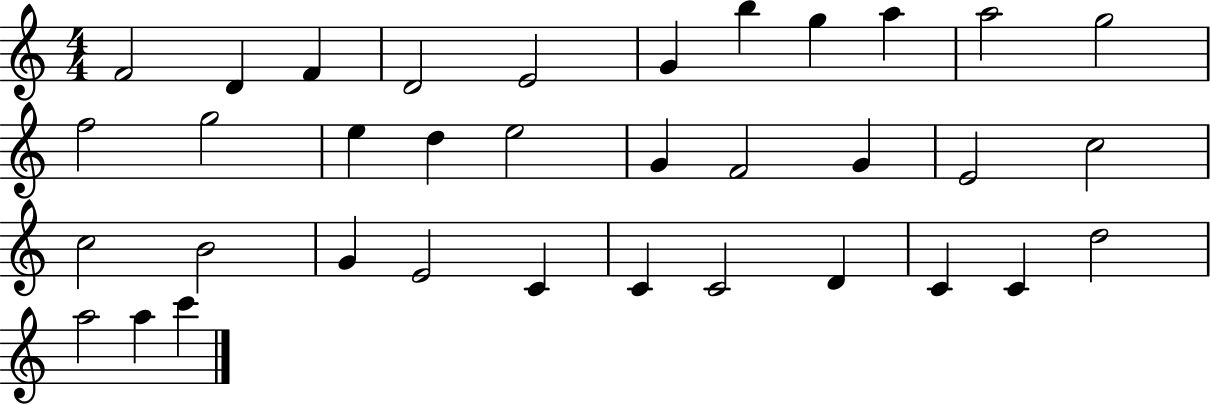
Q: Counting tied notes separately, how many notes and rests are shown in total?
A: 35